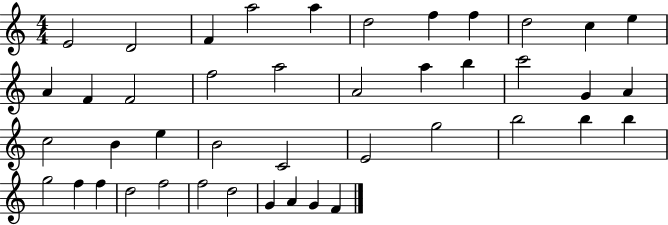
{
  \clef treble
  \numericTimeSignature
  \time 4/4
  \key c \major
  e'2 d'2 | f'4 a''2 a''4 | d''2 f''4 f''4 | d''2 c''4 e''4 | \break a'4 f'4 f'2 | f''2 a''2 | a'2 a''4 b''4 | c'''2 g'4 a'4 | \break c''2 b'4 e''4 | b'2 c'2 | e'2 g''2 | b''2 b''4 b''4 | \break g''2 f''4 f''4 | d''2 f''2 | f''2 d''2 | g'4 a'4 g'4 f'4 | \break \bar "|."
}